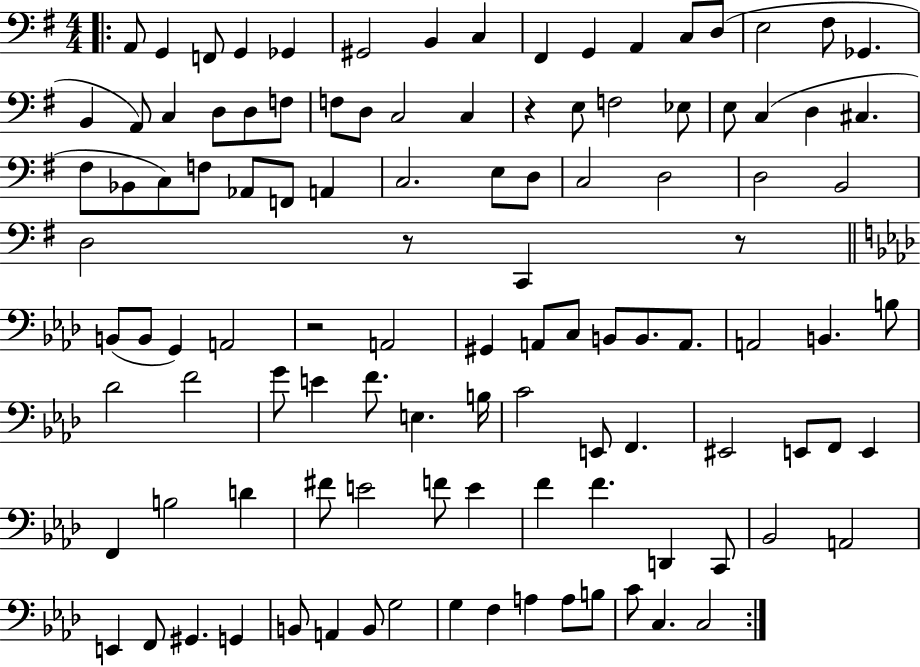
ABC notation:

X:1
T:
M:4/4
L:1/8
K:G clef=bass
|: A,, G,,2 =F,, G,,2 _G,,2 | ^G,,4 B,,2 C,2 | F,,2 G,,2 A,,2 C, (D, | E,4 F, _G,,3 |
B,,2 A,,) C,2 D, D, =F, | =F, D, C,4 C,2 | z2 E, =F,4 _E, | E, (C,2 D,2 ^C,3 |
F, _B,, C,) =F, _A,, =F,, =A,,2 | C,6 E, D, | C,4 D,4 | D,4 B,,4 |
D,4 z C,,2 z ||
K:Ab clef=bass
(=B,, =B,, G,,2) =A,,4 | z4 =A,,4 | ^G,,2 =A,, C, =B,, =B,,3/2 =A,,3/2 | =A,,4 =B,,3 =B, |
D4 F4 | G =E2 F3/2 =E,3 =B,/2 | C4 =E,, F,,3 | ^E,,4 =E,, F,, =E,,2 |
F,,2 =B,4 =D2 | ^F =E4 =F =E2 | F2 F3 =D,,2 C,, | B,,4 =A,,4 |
=E,,2 F,, ^G,,3 =G,,2 | =B,, =A,,2 =B,, G,4 | G,2 F,2 =A,2 =A, =B, | C C,3 C,4 :|